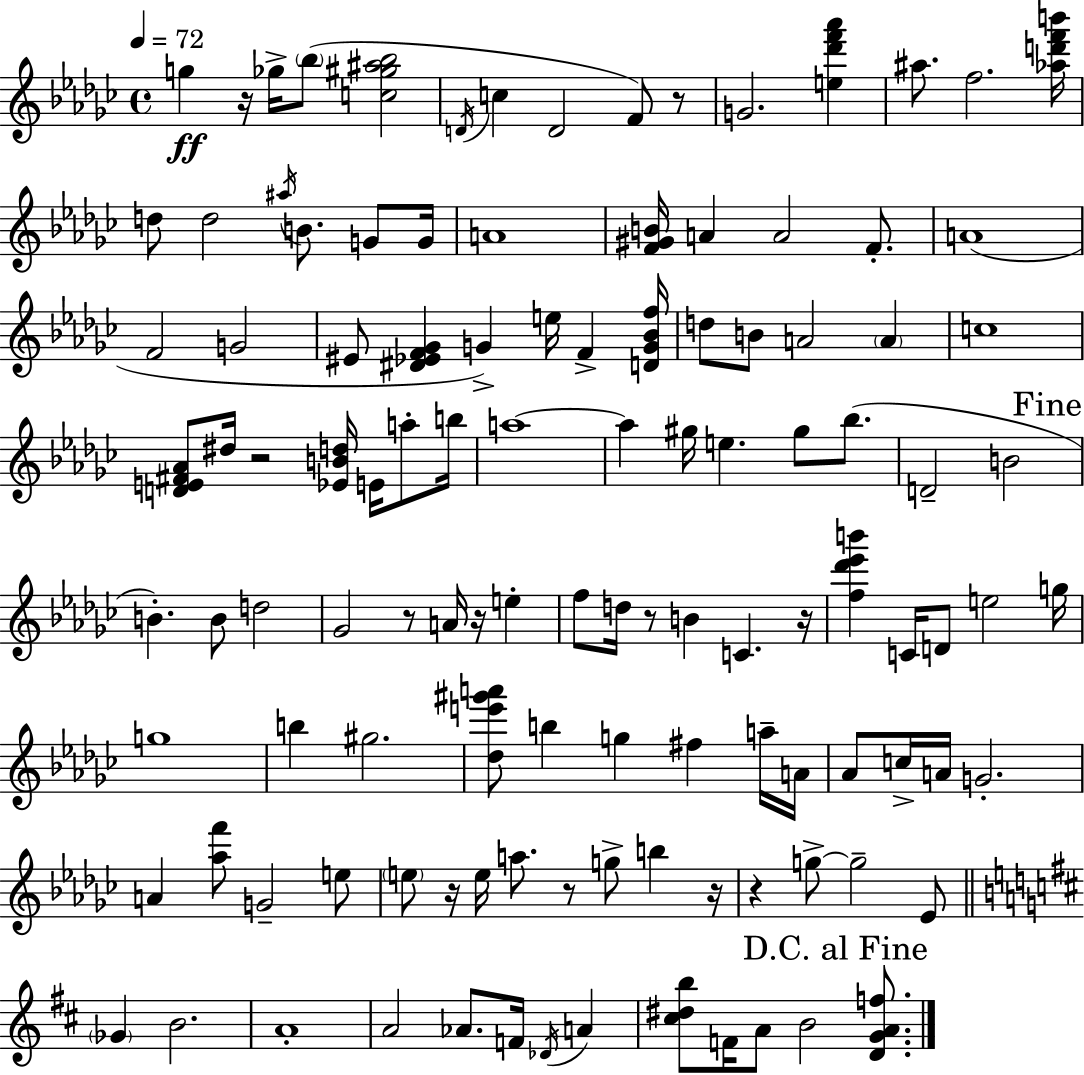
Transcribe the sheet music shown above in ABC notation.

X:1
T:
M:C
L:1/8
Q:1/4=72
K:Ebm
!ff!=g2 z/2 !accent!_g/2 (b [=c^g^ab]4 | {/=D/2} =c2 =D4 F) z | =G6 [=ed'f'a']2 | ^a3/2 f6 [_a=d'f'=b']/2 |
=d =d4 {/^a/2} =B3/2 =G =G/2 | =A8 | [F^G=B]/2 =A2 =A4 .F3/2 | (=A8 |
F4 =G4 | ^E [^D_EFG]2 !accent!=G2) =e/2 !accent!F2 [=D=GBf]/2 | =d =B =A4 =A2 | =c8 |
[=D=E^FA] ^d/2 z4 [_E=B=d]/2 =E/2 .=a =b/2 | =a8- | =a2 ^g/2 =e3 ^g (b3/2 | !tenuto!=D4 =B4 "^Fine"|
.=B3) =B =d4 | G4 z =A/2 z/2 .=e2 | f =d/2 z =B2 =C3 z/2 | [fd'e'=b']2 =C/2 =D =e4 =g/2 |
=g8 | =b2 ^g6 | [d=e'^g'=a'] =b2 =g2 ^f2 !tenuto!=a/2 =A/2 | A !accent!=c/2 =A/2 .=G6 |
=A2 [_af'] !tenuto!=G4 =e | =e z/2 =e/2 =a3/2 z !accent!=g =b2 z/2 | z2 !accent!=g- !tenuto!=g4 E ||
K:D
_G2 B6 | .A8 | A4 _A3/2 =F/2 {/_D/2} =A2 | [c^db] =F/2 A B4 [=DGA=f]3/2 "^D.C. al Fine"|]